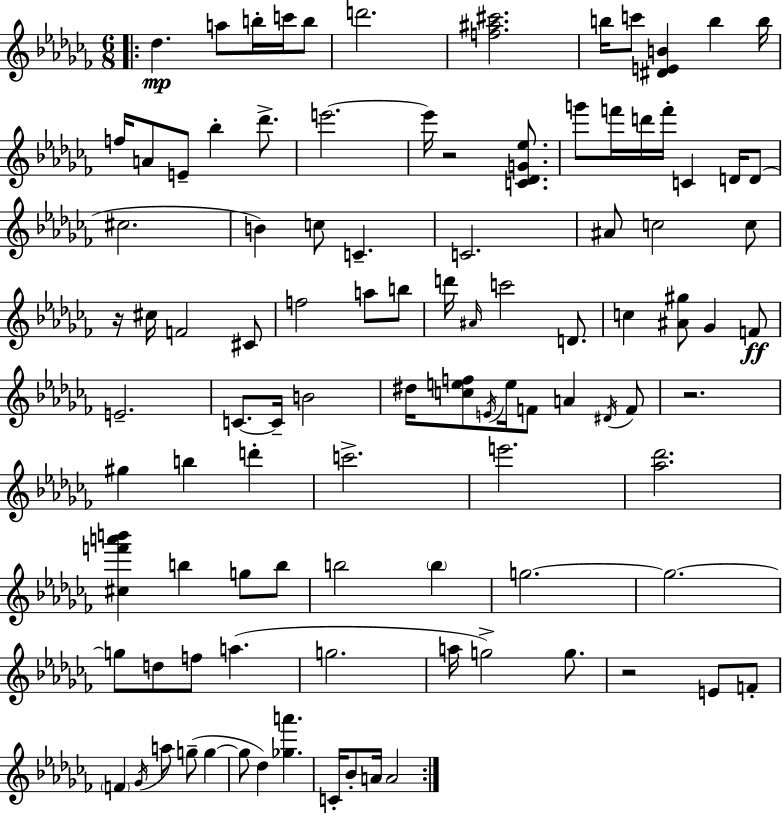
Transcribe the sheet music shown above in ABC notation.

X:1
T:
M:6/8
L:1/8
K:Abm
|: !mp!d3 =a .=b/2 =c'/2 =b | =d'6 | [=f^a^c']6 | =b/2 =c' [^D=E=B]2 =b2 =b/2 |
=f/2 =A !tenuto!=E .b2 !accent!d'3/2 | =e'6- | =e'/2 z4 [=CD=G_e]3/2 | =g' =f'/2 =d'/2 .=f'/2 =C2 =D/2 (=D |
^c6 | =B2) =c !tenuto!=C3 | =C6 | ^A =c4 =c |
z/2 ^c/2 =F4 ^C | =f4 =a =b | =d'/2 {^A/2} =c'4 =D3/2 | =c2 [^A^g] _G2 !ff!=F |
!tenuto!=E6 | =C3/2- !tenuto!=C/2 =B4 | ^d/2 [=c=e=f] {/=E/2} =e/2 =F =A2 {/^D/2} =F | z6 |
^g2 =b2 .=d'2 | !accent!=c'6 | =e'6 | [ad']6 |
[^c=f'=a'=b']2 =b2 =g =b | =b4 =b2 | =g6- | =g6- |
=g =d =f (=a3 | =g6 | =a/2 !accent!=g4) =g3/2 | z4 =E .=F |
=F2 {/G/2} =a (!tenuto!=g =g2- | =g d2) [_g=a']3 | .=C/2 .B =A/2 =A4 :|